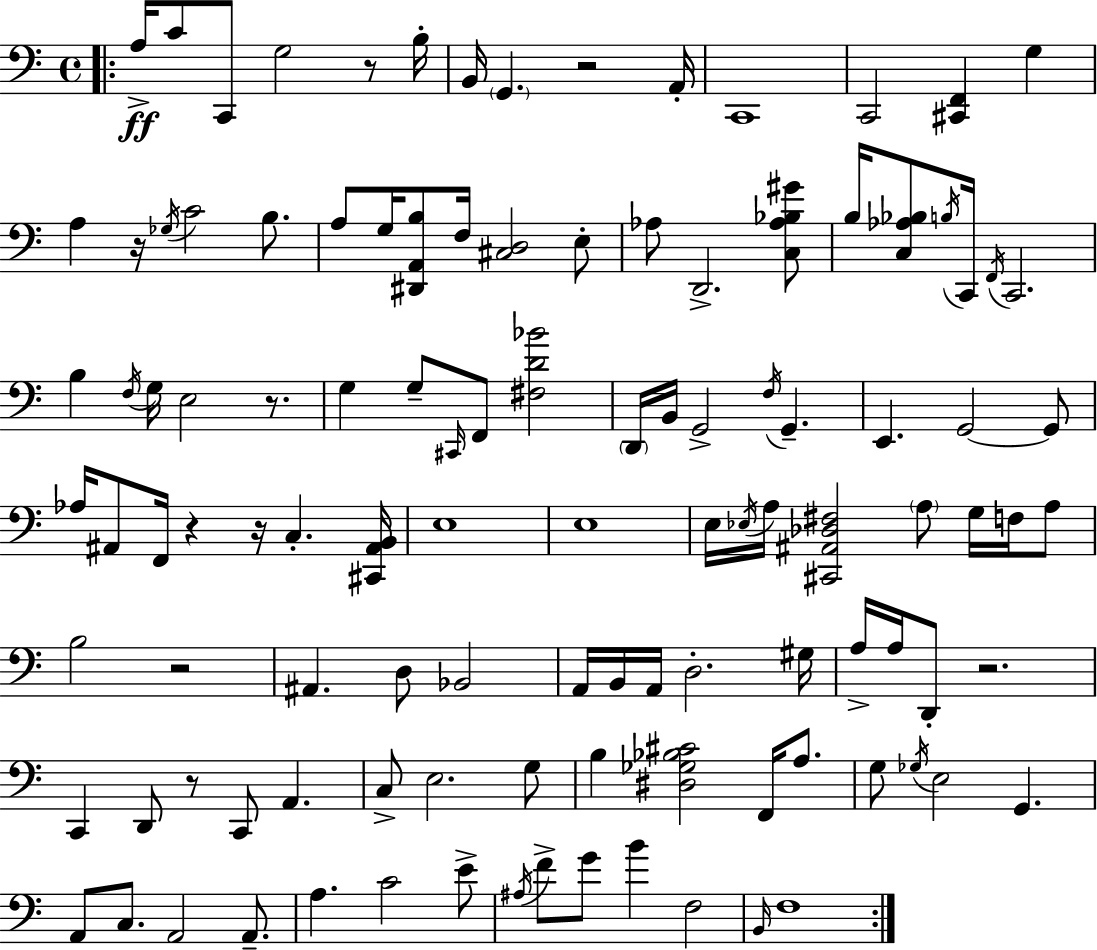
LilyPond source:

{
  \clef bass
  \time 4/4
  \defaultTimeSignature
  \key c \major
  \repeat volta 2 { \bar ".|:" a16->\ff c'8 c,8 g2 r8 b16-. | b,16 \parenthesize g,4. r2 a,16-. | c,1 | c,2 <cis, f,>4 g4 | \break a4 r16 \acciaccatura { ges16 } c'2 b8. | a8 g16 <dis, a, b>8 f16 <cis d>2 e8-. | aes8 d,2.-> <c aes bes gis'>8 | b16 <c aes bes>8 \acciaccatura { b16 } c,16 \acciaccatura { f,16 } c,2. | \break b4 \acciaccatura { f16 } g16 e2 r8. | g4 g8-- \grace { cis,16 } f,8 <fis d' bes'>2 | \parenthesize d,16 b,16 g,2-> \acciaccatura { f16 } g,4.-- | e,4. g,2~ g,8 | \break aes16 ais,8 f,16 r4 r16 c4.-. <cis, ais, b,>16 | e1 | e1 | e16 \acciaccatura { ees16 } a16 <cis, ais, des fis>2 \parenthesize a8 g16 f16 a8 | \break b2 r2 | ais,4. d8 bes,2 | a,16 b,16 a,16 d2.-. gis16 | a16-> a16 d,8-. r2. | \break c,4 d,8 r8 c,8 a,4. | c8-> e2. g8 | b4 <dis ges bes cis'>2 f,16 a8. | g8 \acciaccatura { ges16 } e2 g,4. | \break a,8 c8. a,2 a,8.-- | a4. c'2 e'8-> | \acciaccatura { ais16 } f'8-> g'8 b'4 f2 | \grace { b,16 } f1 | \break }
}